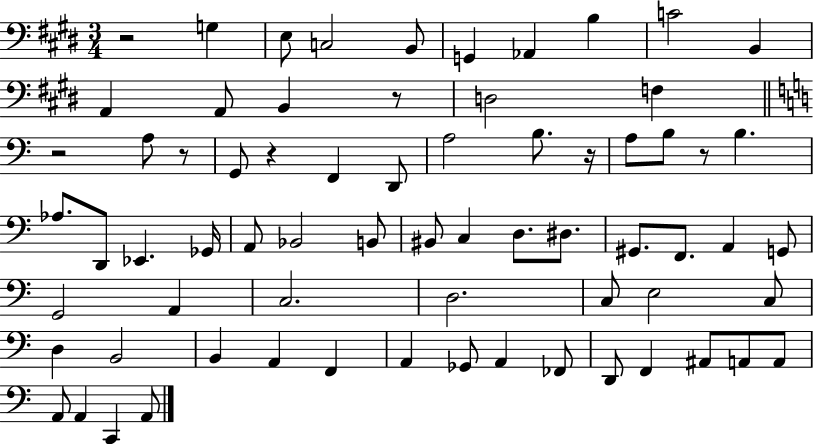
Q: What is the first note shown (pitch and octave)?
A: G3